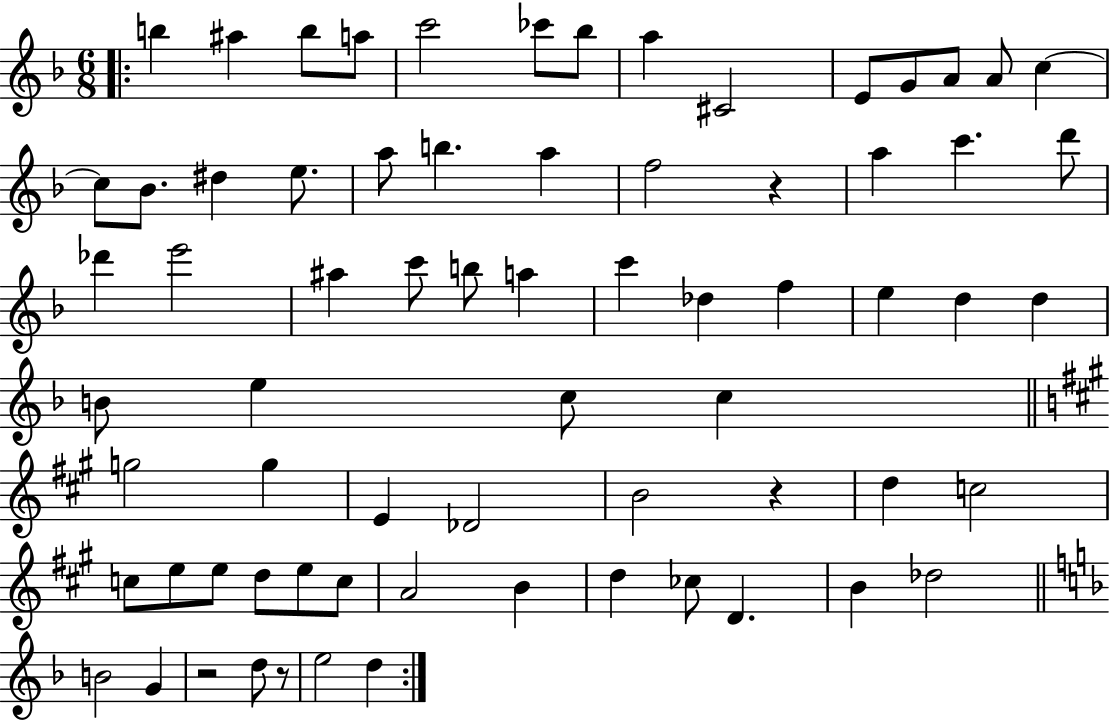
{
  \clef treble
  \numericTimeSignature
  \time 6/8
  \key f \major
  \repeat volta 2 { \bar ".|:" b''4 ais''4 b''8 a''8 | c'''2 ces'''8 bes''8 | a''4 cis'2 | e'8 g'8 a'8 a'8 c''4~ | \break c''8 bes'8. dis''4 e''8. | a''8 b''4. a''4 | f''2 r4 | a''4 c'''4. d'''8 | \break des'''4 e'''2 | ais''4 c'''8 b''8 a''4 | c'''4 des''4 f''4 | e''4 d''4 d''4 | \break b'8 e''4 c''8 c''4 | \bar "||" \break \key a \major g''2 g''4 | e'4 des'2 | b'2 r4 | d''4 c''2 | \break c''8 e''8 e''8 d''8 e''8 c''8 | a'2 b'4 | d''4 ces''8 d'4. | b'4 des''2 | \break \bar "||" \break \key f \major b'2 g'4 | r2 d''8 r8 | e''2 d''4 | }
}